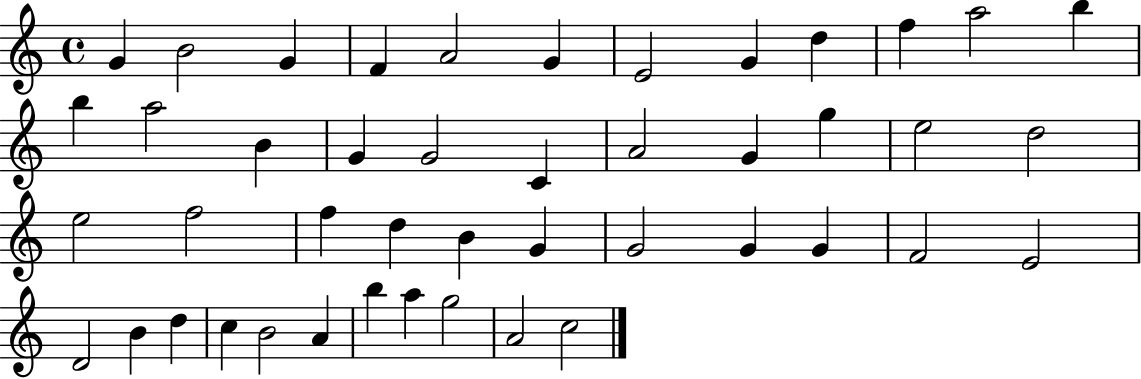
G4/q B4/h G4/q F4/q A4/h G4/q E4/h G4/q D5/q F5/q A5/h B5/q B5/q A5/h B4/q G4/q G4/h C4/q A4/h G4/q G5/q E5/h D5/h E5/h F5/h F5/q D5/q B4/q G4/q G4/h G4/q G4/q F4/h E4/h D4/h B4/q D5/q C5/q B4/h A4/q B5/q A5/q G5/h A4/h C5/h